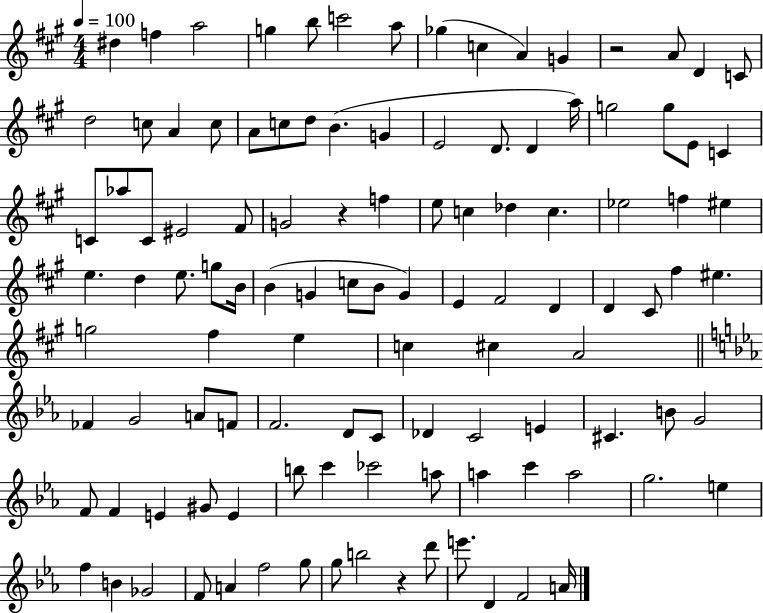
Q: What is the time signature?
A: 4/4